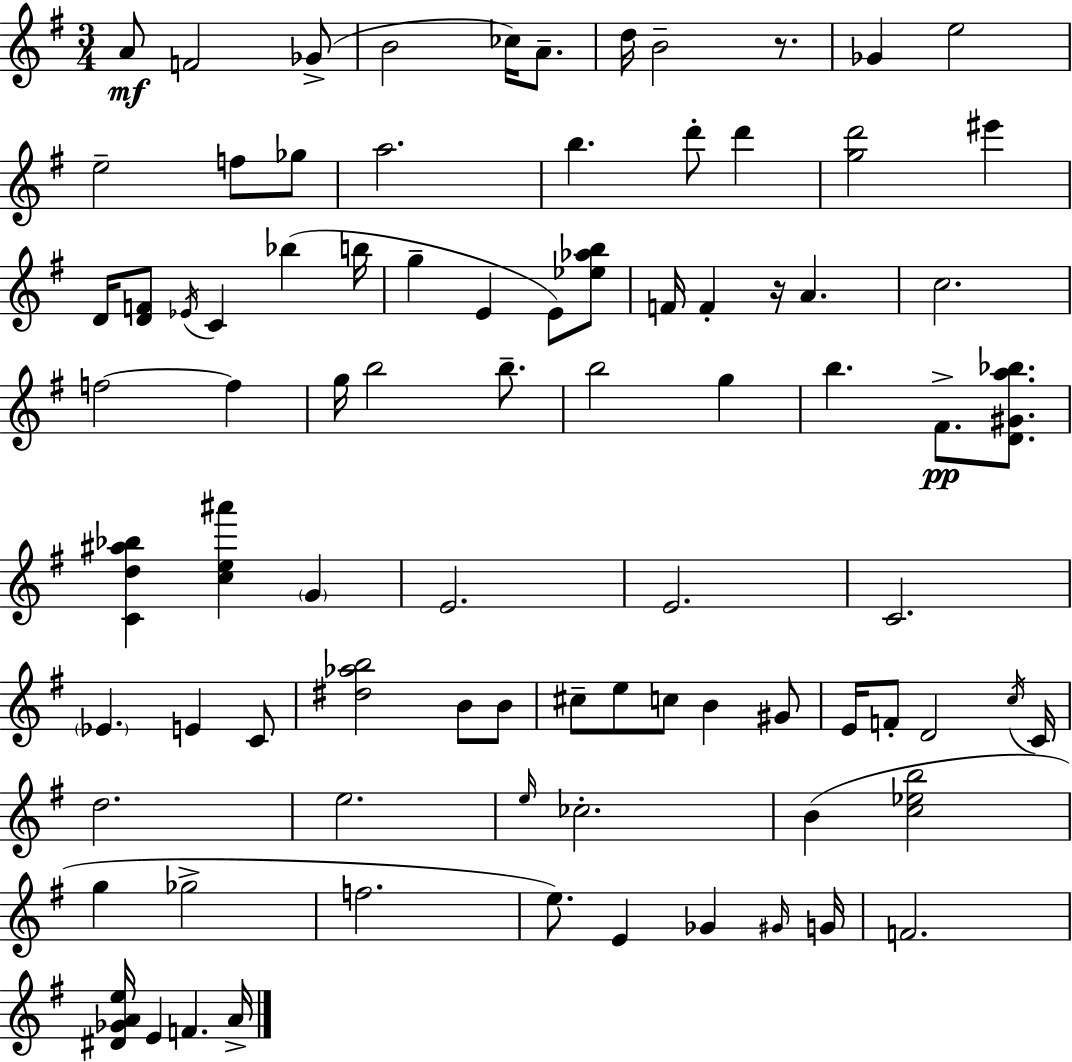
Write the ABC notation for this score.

X:1
T:
M:3/4
L:1/8
K:G
!mf!A =F4 (!accent!_G | B4 _c/2) !tenuto!A3/2 | d/2 !tenuto!B4 z3/2 | _G2 e4 |
!tenuto!e4 =f _g | a6 | b3 .d' d'2 | [gd']4 ^e'2 |
D/2 [D=F] {/_E/2} C2 (_b2 =b/2 | !tenuto!g2 E2 E) [_e_ab] | =F/2 .=F2 z/2 A3 | c6 |
=f4- =f2 | g/2 b4 !tenuto!b3/2 | b4 g2 | b3 !pp!!accent!F3/2 [D^Ga_b]3/2 |
[Cd^a_b]2 [ce^a']2 G2 | E6 | E6 | C6 |
_E3 =E2 C | [^d_ab]4 B B | !tenuto!^c e =c B2 ^G | E/2 .=F D4 {/c/2} C/2 |
d6 | e6 | {e/2} ._c6 | (B2 [c_eb]4 |
g2 !accent!_g4 | =f6 | e3/2) E2 _G2 {^G/2} =G/2 | =F6 |
[^D_GAe]/2 E2 =F3 !accent!A/2 |]